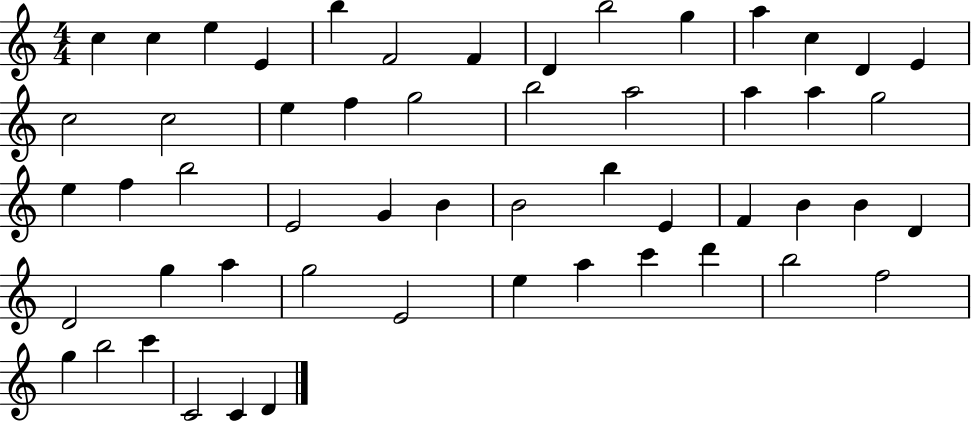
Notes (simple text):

C5/q C5/q E5/q E4/q B5/q F4/h F4/q D4/q B5/h G5/q A5/q C5/q D4/q E4/q C5/h C5/h E5/q F5/q G5/h B5/h A5/h A5/q A5/q G5/h E5/q F5/q B5/h E4/h G4/q B4/q B4/h B5/q E4/q F4/q B4/q B4/q D4/q D4/h G5/q A5/q G5/h E4/h E5/q A5/q C6/q D6/q B5/h F5/h G5/q B5/h C6/q C4/h C4/q D4/q